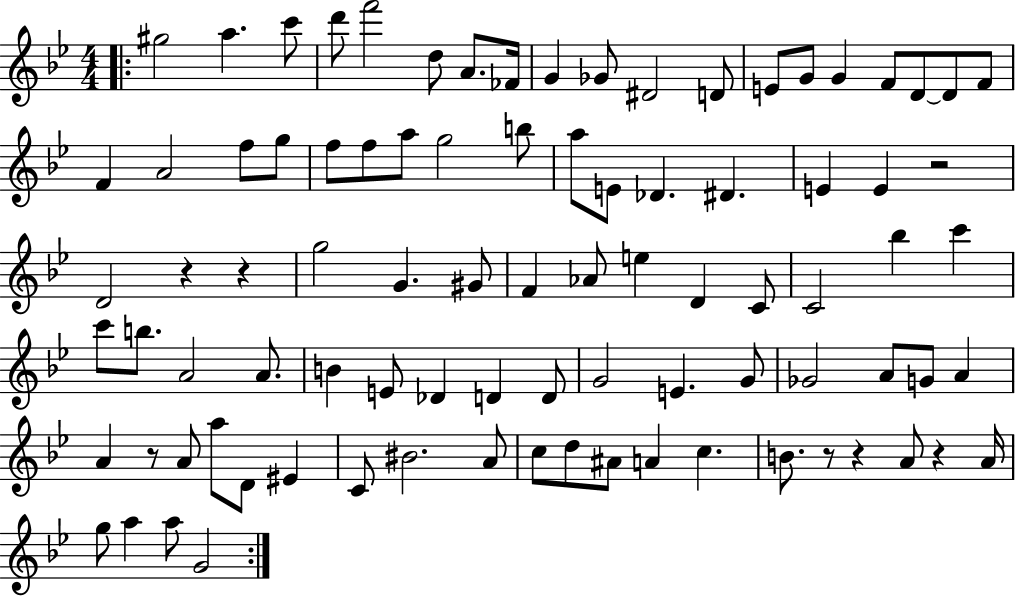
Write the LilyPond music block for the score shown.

{
  \clef treble
  \numericTimeSignature
  \time 4/4
  \key bes \major
  \repeat volta 2 { \bar ".|:" gis''2 a''4. c'''8 | d'''8 f'''2 d''8 a'8. fes'16 | g'4 ges'8 dis'2 d'8 | e'8 g'8 g'4 f'8 d'8~ d'8 f'8 | \break f'4 a'2 f''8 g''8 | f''8 f''8 a''8 g''2 b''8 | a''8 e'8 des'4. dis'4. | e'4 e'4 r2 | \break d'2 r4 r4 | g''2 g'4. gis'8 | f'4 aes'8 e''4 d'4 c'8 | c'2 bes''4 c'''4 | \break c'''8 b''8. a'2 a'8. | b'4 e'8 des'4 d'4 d'8 | g'2 e'4. g'8 | ges'2 a'8 g'8 a'4 | \break a'4 r8 a'8 a''8 d'8 eis'4 | c'8 bis'2. a'8 | c''8 d''8 ais'8 a'4 c''4. | b'8. r8 r4 a'8 r4 a'16 | \break g''8 a''4 a''8 g'2 | }
}